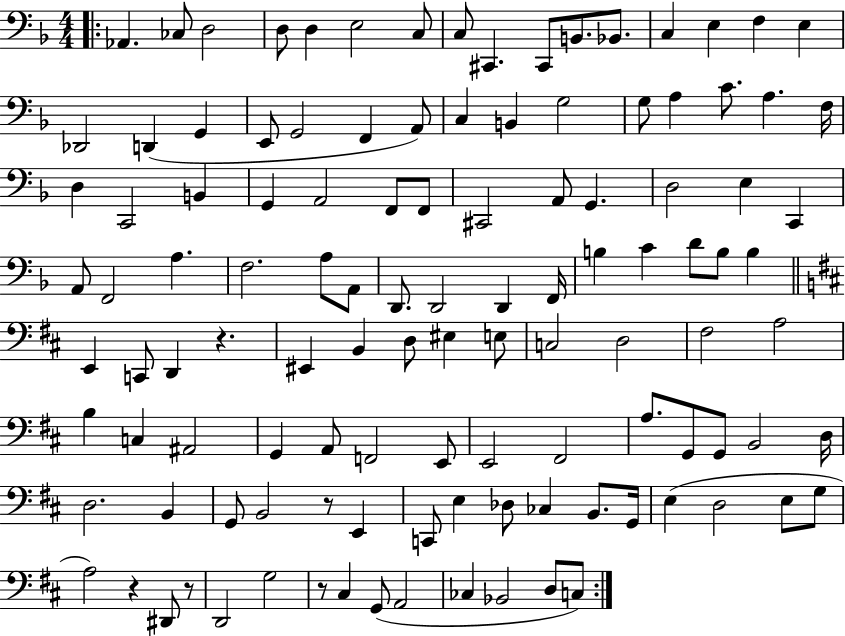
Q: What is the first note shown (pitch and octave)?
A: Ab2